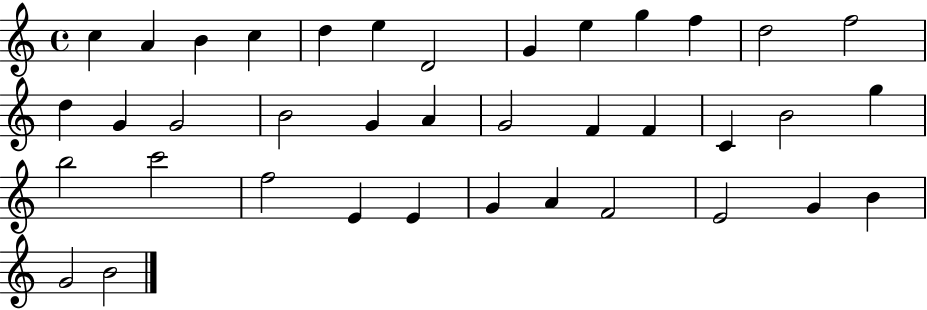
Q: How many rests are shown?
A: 0